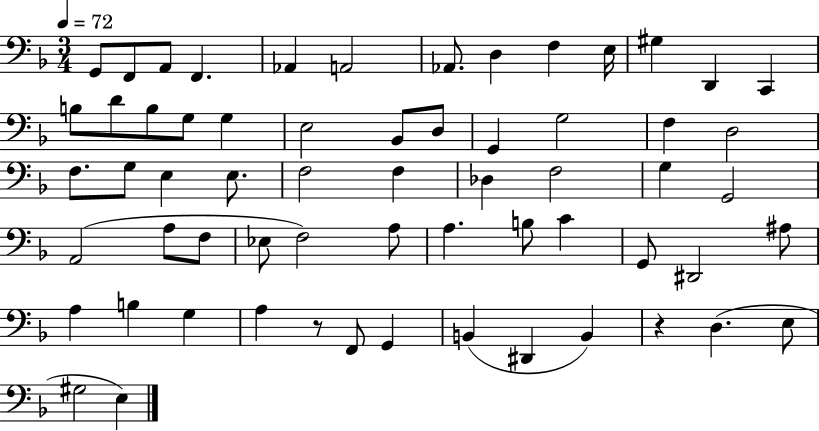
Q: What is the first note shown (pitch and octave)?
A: G2